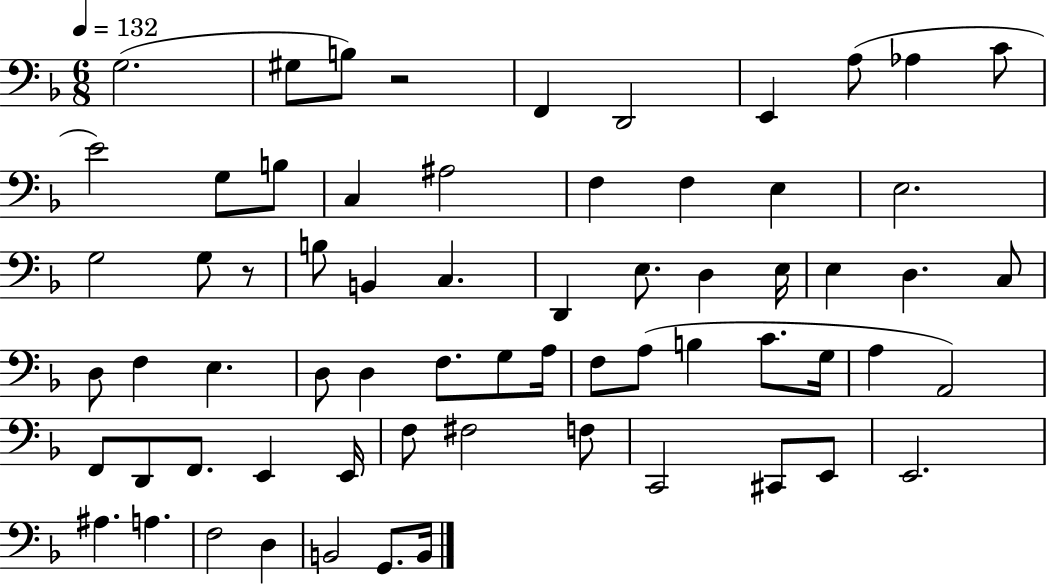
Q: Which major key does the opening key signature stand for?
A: F major